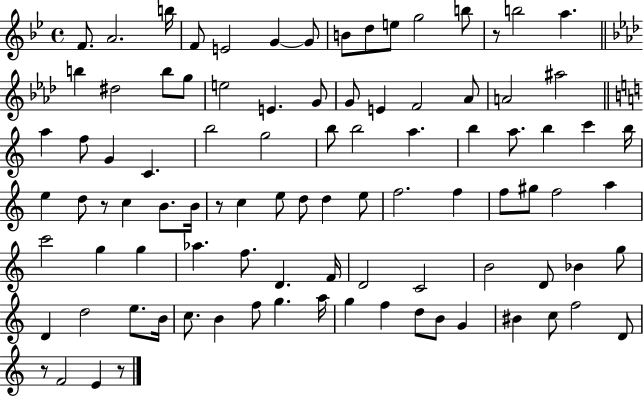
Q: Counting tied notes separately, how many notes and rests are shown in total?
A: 95